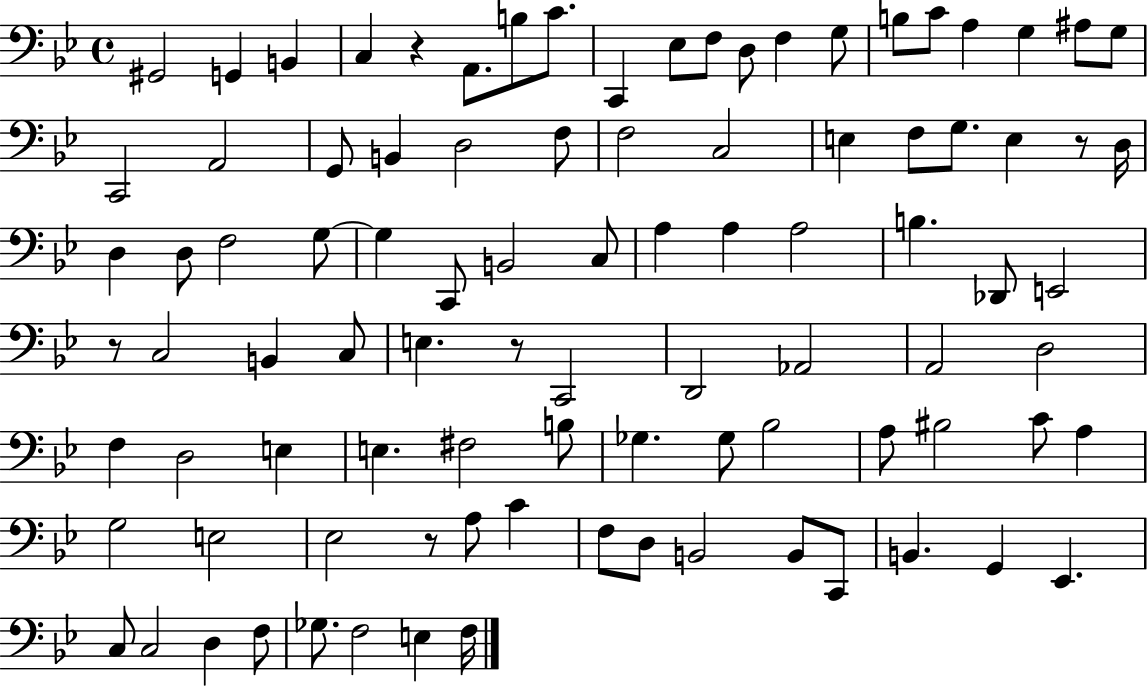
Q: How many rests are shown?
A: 5